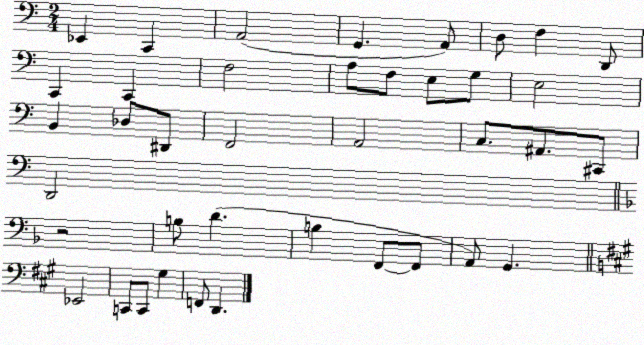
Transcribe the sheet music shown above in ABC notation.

X:1
T:
M:2/4
L:1/8
K:C clef=bass
_E,,2 C,,2 | (A,,4 | G,,3 A,,) | D, F,2 D,, |
C,,2 C,,2 | F,4 | A, F, E, G, | E,4 |
B,,2 _D, ^D,, | F,,4 | A,,4 | C,3/2 ^A,,3/2 ^C,, |
D,,4 ||
K:F clef=bass
z4 | =B, (D3 | =B,2 F,,- F,, | A,,) G,,3 ||
K:A clef=bass
_E,,4 | =C,, =C,, G,2 | =F,, D,,3 |]